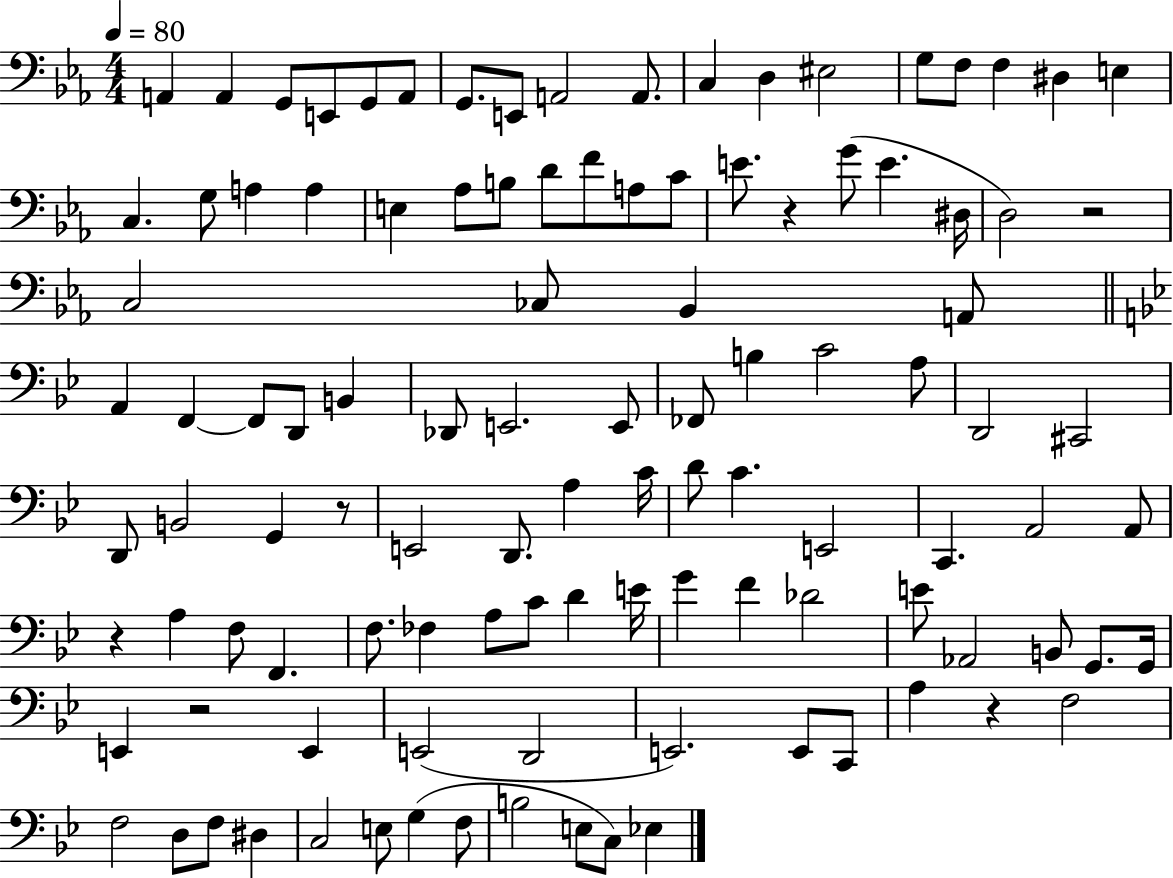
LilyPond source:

{
  \clef bass
  \numericTimeSignature
  \time 4/4
  \key ees \major
  \tempo 4 = 80
  a,4 a,4 g,8 e,8 g,8 a,8 | g,8. e,8 a,2 a,8. | c4 d4 eis2 | g8 f8 f4 dis4 e4 | \break c4. g8 a4 a4 | e4 aes8 b8 d'8 f'8 a8 c'8 | e'8. r4 g'8( e'4. dis16 | d2) r2 | \break c2 ces8 bes,4 a,8 | \bar "||" \break \key bes \major a,4 f,4~ f,8 d,8 b,4 | des,8 e,2. e,8 | fes,8 b4 c'2 a8 | d,2 cis,2 | \break d,8 b,2 g,4 r8 | e,2 d,8. a4 c'16 | d'8 c'4. e,2 | c,4. a,2 a,8 | \break r4 a4 f8 f,4. | f8. fes4 a8 c'8 d'4 e'16 | g'4 f'4 des'2 | e'8 aes,2 b,8 g,8. g,16 | \break e,4 r2 e,4 | e,2( d,2 | e,2.) e,8 c,8 | a4 r4 f2 | \break f2 d8 f8 dis4 | c2 e8 g4( f8 | b2 e8 c8) ees4 | \bar "|."
}